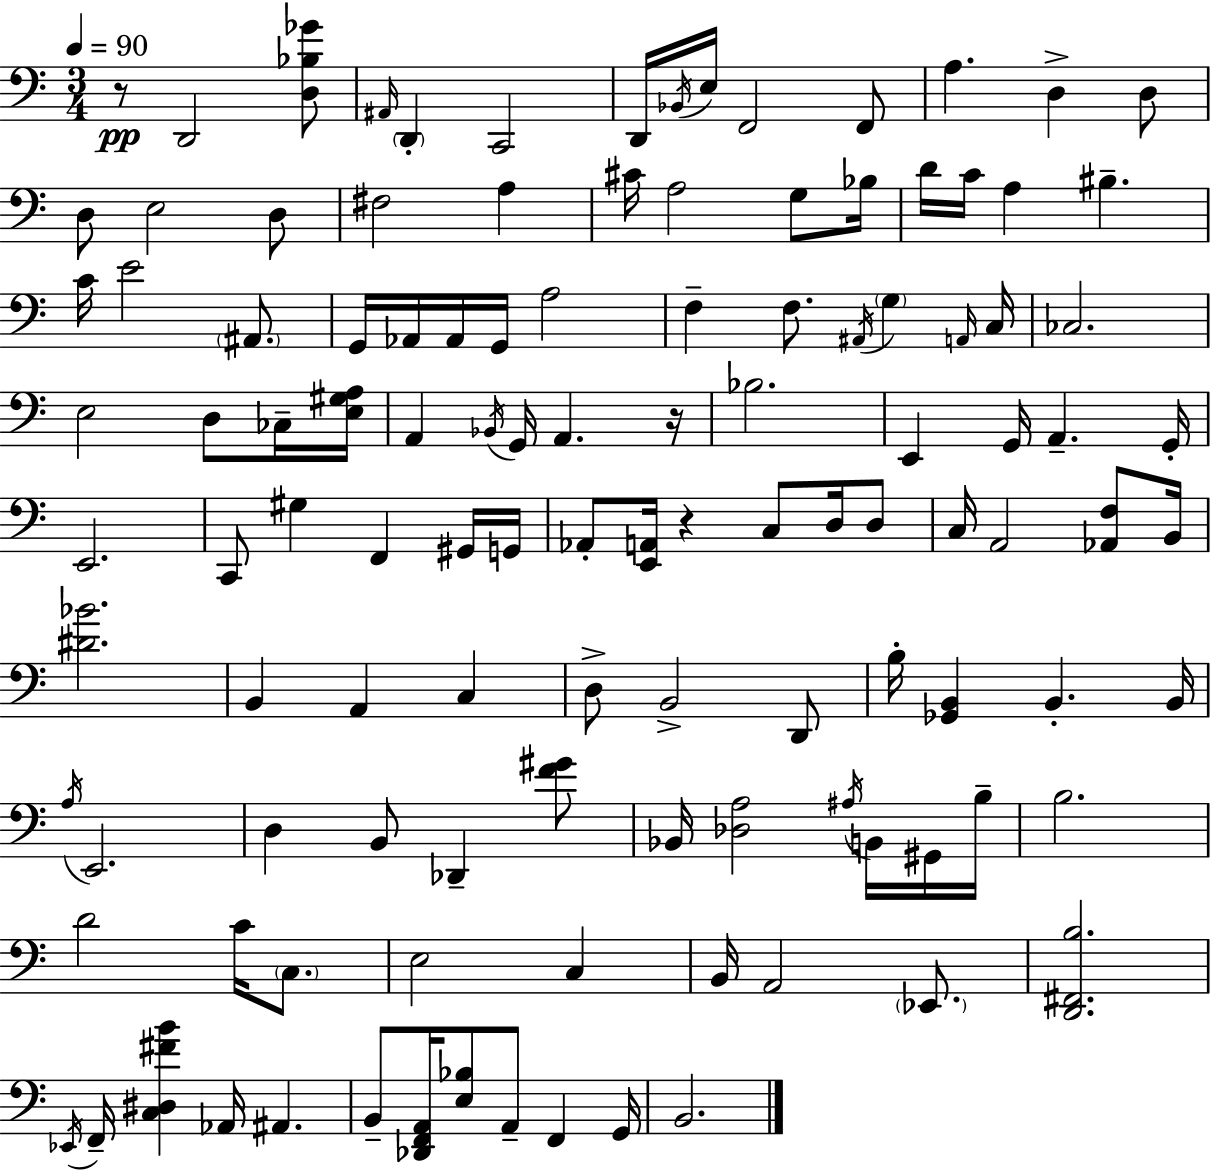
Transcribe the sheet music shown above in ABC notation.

X:1
T:
M:3/4
L:1/8
Q:1/4=90
K:Am clef=bass
!pp!z D,,4 [D,_B,_G] | {^A,,/2} .D,,2 C,,4 | D,,/2 {/_B,,/2} E,/2 F,,4 F,, | A,3 !accent!D,2 D, |
D, E,4 D, | ^F,4 A,2 | ^C/2 A,4 G, _B,/2 | D/2 C/2 A,2 !tenuto!^B,3 |
C/2 E4 ^A,,3/2 | G,,/2 _A,,/2 _A,,/2 G,,/2 =A,4 | !tenuto!F,2 F,3/2 {/^A,,/2} G,2 {=A,,/2} C,/2 | _C,6 |
E,4 D, !tenuto!_C,/2 [E,^G,A,]/2 | A,,2 {/_B,,/2} G,,/2 A,,3 z/2 | _B,6 | E,,2 G,,/2 !tenuto!A,,3 .G,,/2 |
E,,6 | C,, ^G,2 F,,2 ^G,,/2 =G,,/2 | ._A,, [E,,=A,,]/2 z2 C, D,/2 D, | C,/2 A,,4 [_A,,F,] B,,/2 |
[^D_B]6 | B,,2 A,,2 C,2 | !accent!D, !accent!B,,4 D,, | .B,/2 [_G,,B,,]2 .B,,3 B,,/2 |
{/A,/2} E,,6 | D,2 B,, !tenuto!_D,,2 [F^G] | _B,,/2 [_D,A,]4 {/^A,/2} =B,,/2 ^G,,/2 !tenuto!=B,/2 | B,6 |
D4 C/2 C,3/2 | E,4 C,2 | B,,/2 A,,4 _E,,3/2 | [D,,^F,,B,]6 |
{/_E,,/2} !tenuto!F,,/2 [C,^D,^FB]2 _A,,/2 ^A,,3 | !tenuto!B,, [_D,,F,,A,,]/2 [E,_B,] !tenuto!A,, F,,2 G,,/2 | B,,6 |]